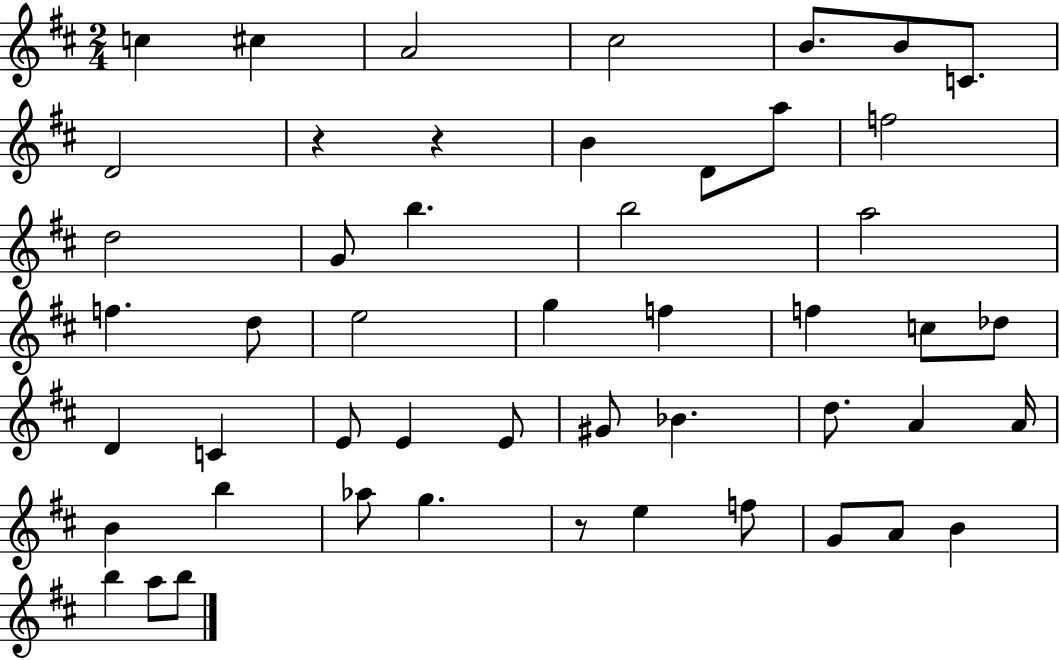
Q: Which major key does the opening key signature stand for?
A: D major